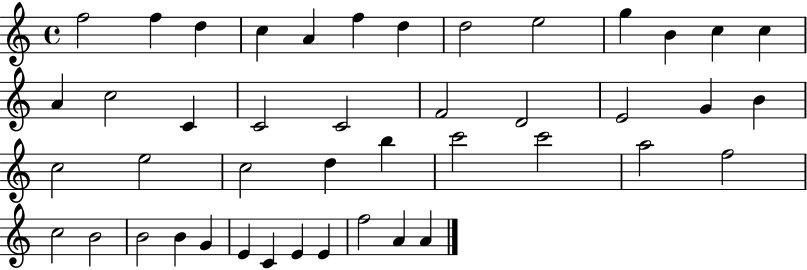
{
  \clef treble
  \time 4/4
  \defaultTimeSignature
  \key c \major
  f''2 f''4 d''4 | c''4 a'4 f''4 d''4 | d''2 e''2 | g''4 b'4 c''4 c''4 | \break a'4 c''2 c'4 | c'2 c'2 | f'2 d'2 | e'2 g'4 b'4 | \break c''2 e''2 | c''2 d''4 b''4 | c'''2 c'''2 | a''2 f''2 | \break c''2 b'2 | b'2 b'4 g'4 | e'4 c'4 e'4 e'4 | f''2 a'4 a'4 | \break \bar "|."
}